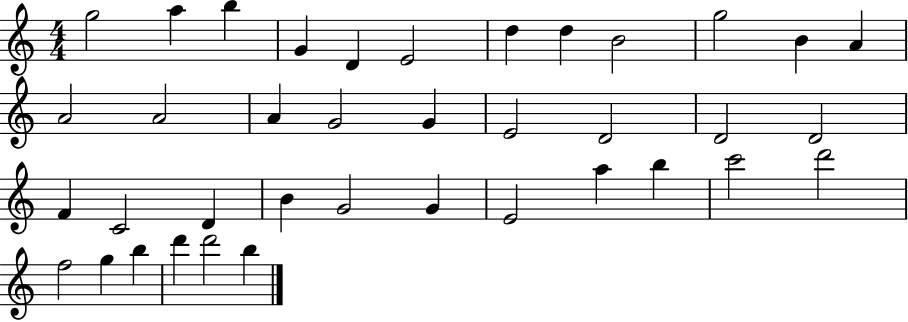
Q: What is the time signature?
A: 4/4